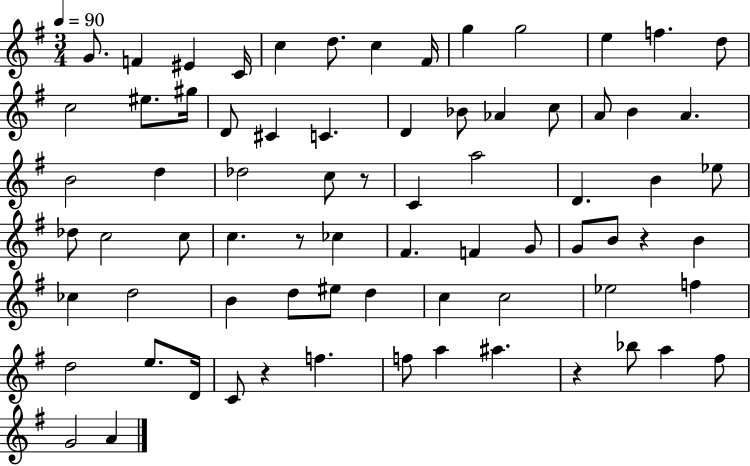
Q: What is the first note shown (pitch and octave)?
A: G4